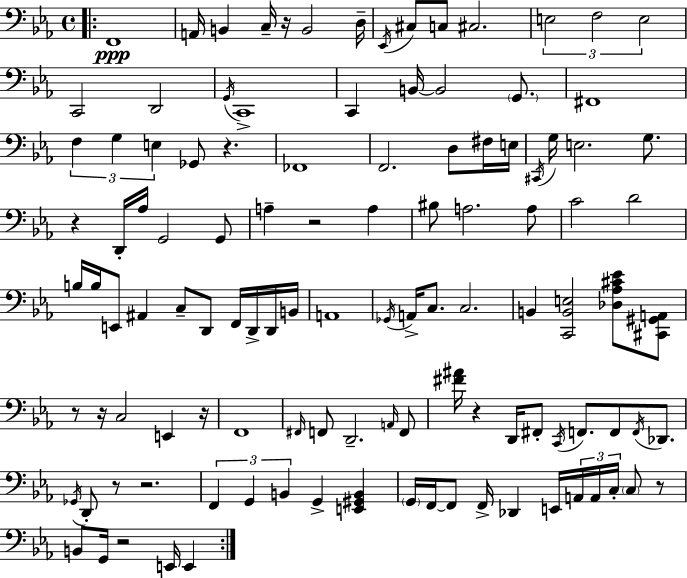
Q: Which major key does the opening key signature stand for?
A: Eb major